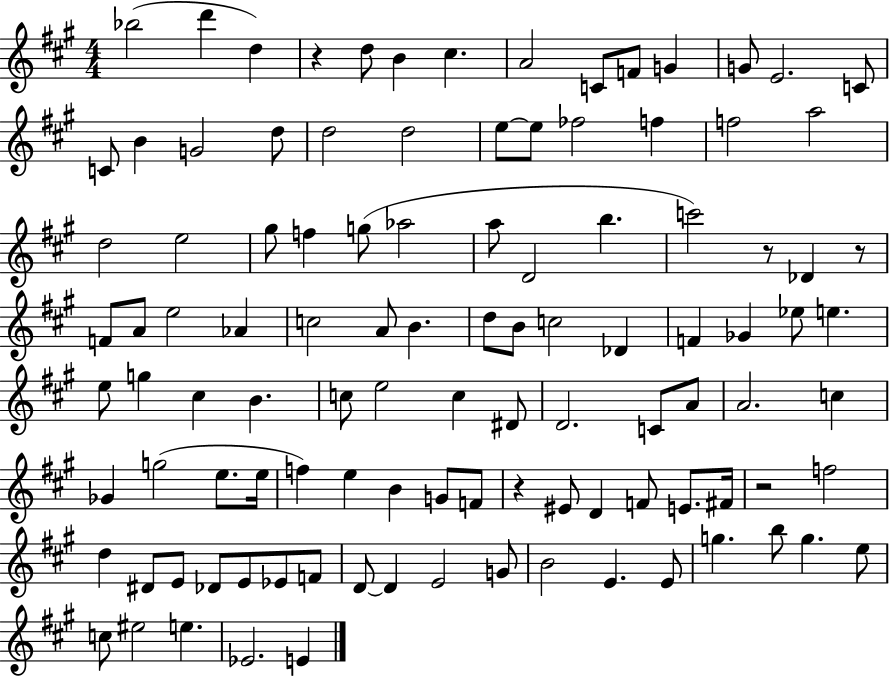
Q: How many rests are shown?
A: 5